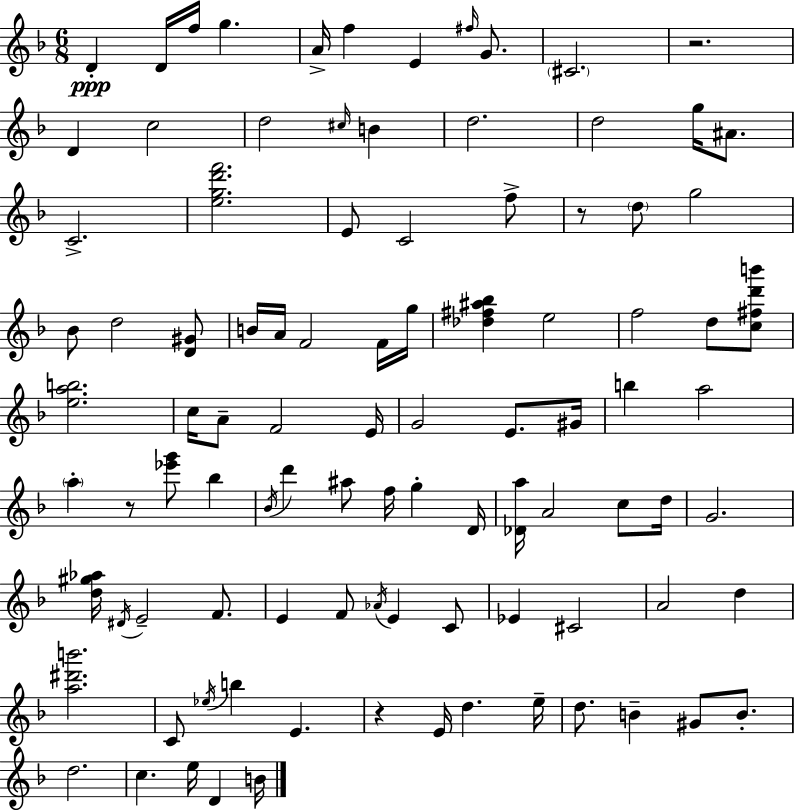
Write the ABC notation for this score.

X:1
T:
M:6/8
L:1/8
K:F
!ppp!.D2 D/2 f/2 g3 | !accent!A/2 f2 E2 {^f/2} G3/2 | ^C6 | z6 |
D2 c4 | d4 {^c/2} =B2 | d6 | d4 g/2 ^A3/2 |
!accent!C6 | [egd'f']6 | E C4 !accent!f | z d g4 |
B d4 [D^G] | =B/2 A/2 F4 F/2 g/2 | [_d^f^ab]2 e4 | f4 d [c^fd'=b'] |
[ea=b]6 | c/2 !tenuto!A F4 E/2 | G4 E3/2 ^G/2 | =b2 a4 |
.a2 z [_e'g'] b2 | {/B/2} d'2 ^a f/2 .g2 D/2 | [_Da]/2 A4 c =d/2 | G6 |
[d^g_a]/2 {/^D/2} !tenuto!E4 F3/2 | E2 F {/_A/2} E2 C | _E2 ^C4 | A4 d2 |
[a^d'=b']6 | C {/_e/2} =b2 =E3 | z2 E/2 d3 !tenuto!e/2 | d3/2 !tenuto!=B2 ^G .=B3/2 |
d6 | c3 e/2 D2 =B/2 |]